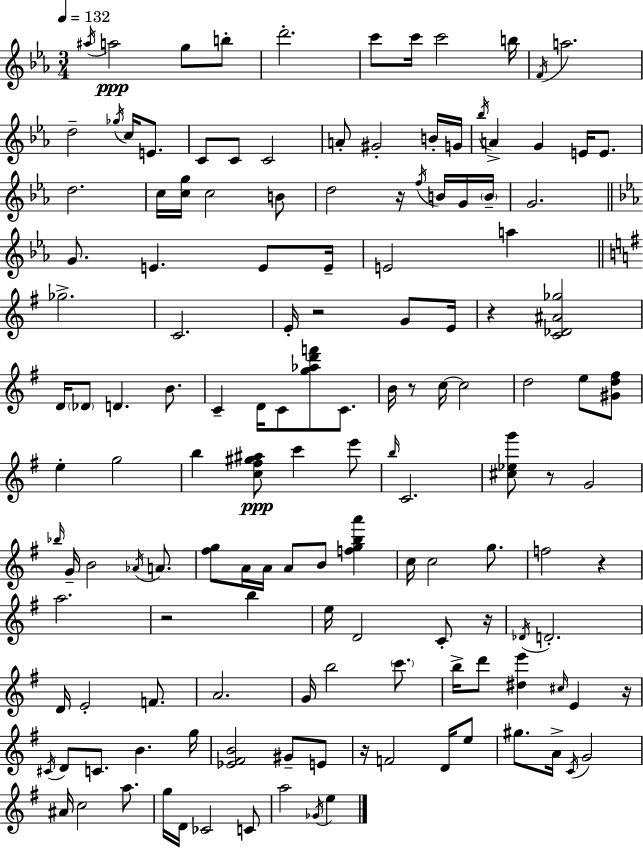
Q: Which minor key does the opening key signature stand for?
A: C minor